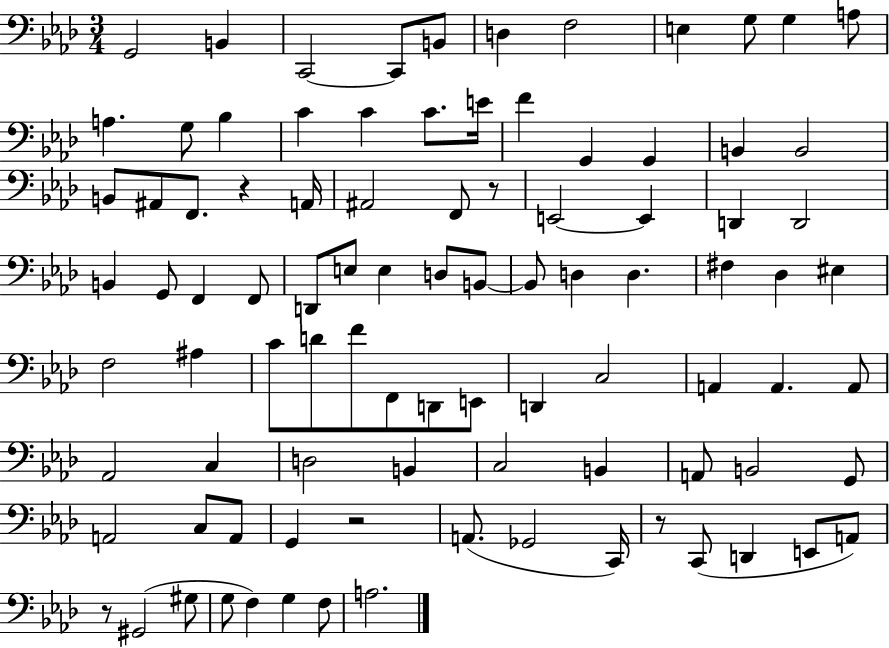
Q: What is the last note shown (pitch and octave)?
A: A3